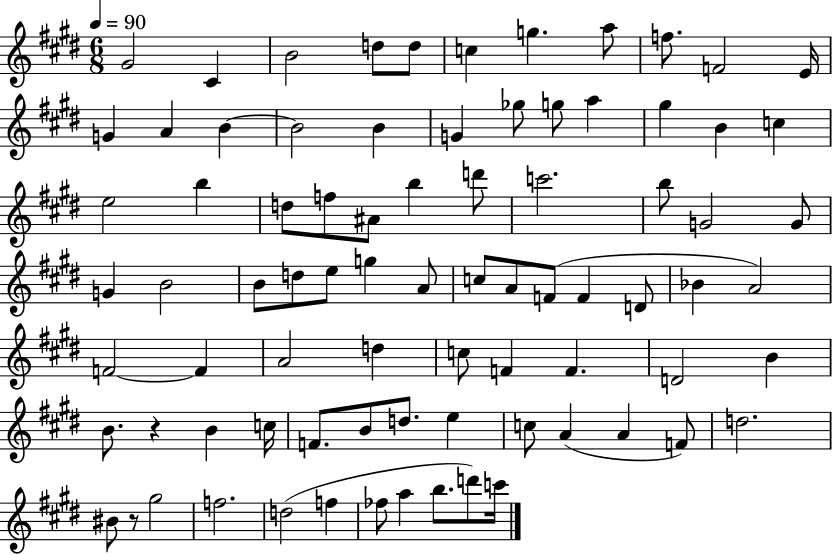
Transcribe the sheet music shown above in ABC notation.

X:1
T:
M:6/8
L:1/8
Q:1/4=90
K:E
G4 C2 | B4 =d =d | =c2 =g3 a | =f3/2 =F4 E/2 |
=G2 A2 B2- | B4 B2 | =G2 _g =g a2 | g2 B2 =c2 |
e4 b2 | =d =f ^A b2 =d' | =c'6 | b =G4 =G |
=G2 B4 | B =d e =g2 A | =c A (=F =F2 =D | _B2 A4) |
=F4- =F2 | A4 =d2 | =c =F2 =F3 | =D4 B2 |
B3/2 z2 B2 =c/2 | =F3/2 B =d3/2 e2 | =c (A2 A2 =F) | =d6 |
^B z g4 | =f6 | (=d4 =f2 | _f a2 b3/2 =d') =c'/2 |]